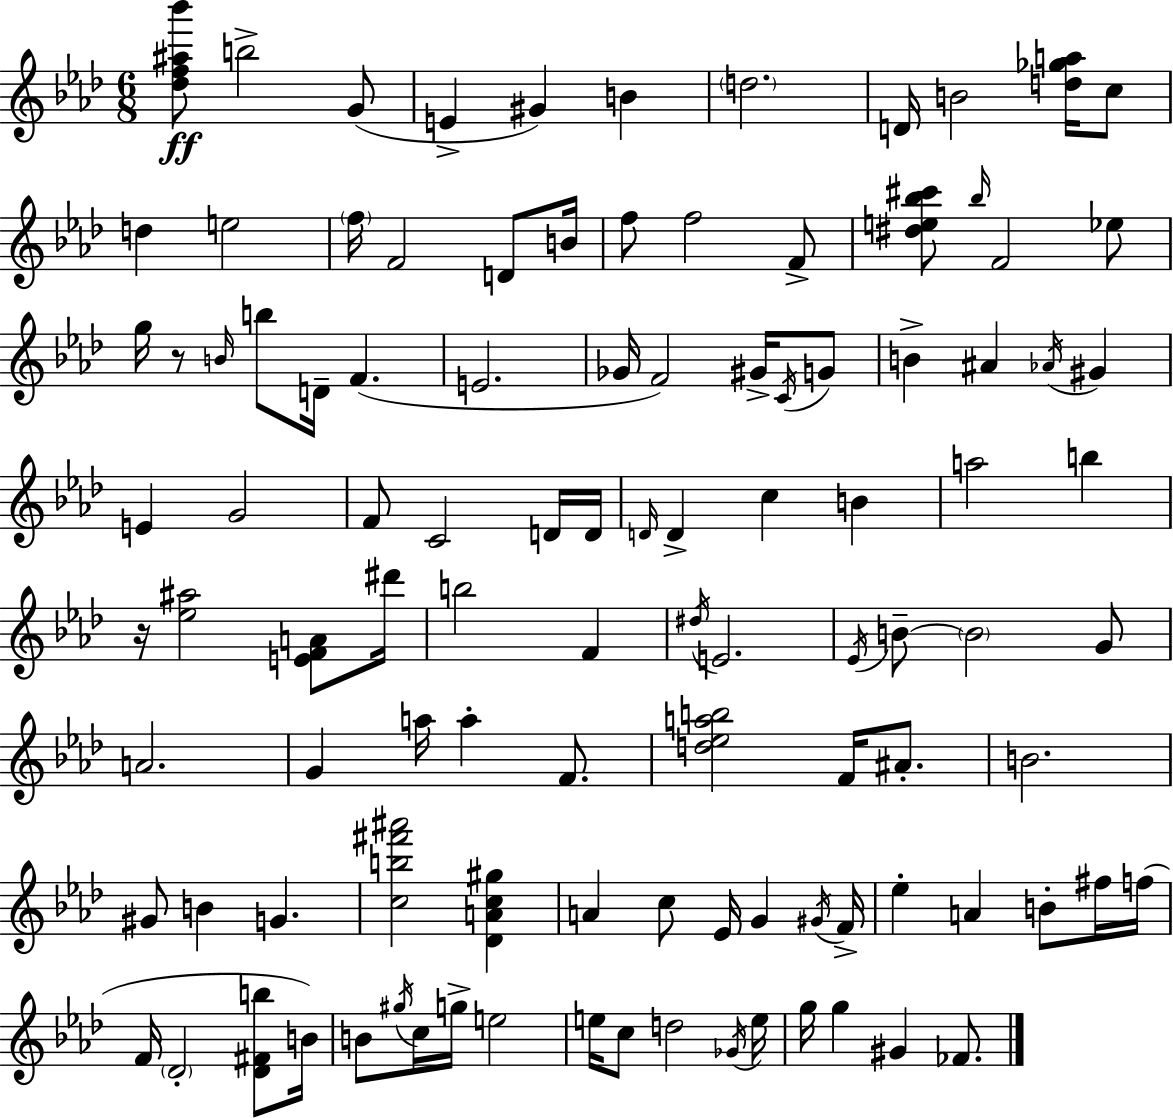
[Db5,F5,A#5,Bb6]/e B5/h G4/e E4/q G#4/q B4/q D5/h. D4/s B4/h [D5,Gb5,A5]/s C5/e D5/q E5/h F5/s F4/h D4/e B4/s F5/e F5/h F4/e [D#5,E5,Bb5,C#6]/e {Bb5/s} F4/h Eb5/e G5/s R/e {B4/s} B5/e D4/s F4/q. E4/h. Gb4/s F4/h G#4/s {C4/s} G4/e B4/q A#4/q {Ab4/s} G#4/q E4/q G4/h F4/e C4/h D4/s D4/s {D4/s} D4/q C5/q B4/q A5/h B5/q R/s [Eb5,A#5]/h [E4,F4,A4]/e D#6/s B5/h F4/q {D#5/s} E4/h. {Eb4/s} B4/e B4/h G4/e A4/h. G4/q A5/s A5/q F4/e. [D5,Eb5,A5,B5]/h F4/s A#4/e. B4/h. G#4/e B4/q G4/q. [C5,B5,F#6,A#6]/h [Db4,A4,C5,G#5]/q A4/q C5/e Eb4/s G4/q {G#4/s} F4/s Eb5/q A4/q B4/e F#5/s F5/s F4/s Db4/h [Db4,F#4,B5]/e B4/s B4/e {G#5/s} C5/s G5/s E5/h E5/s C5/e D5/h {Gb4/s} E5/s G5/s G5/q G#4/q Fb4/e.